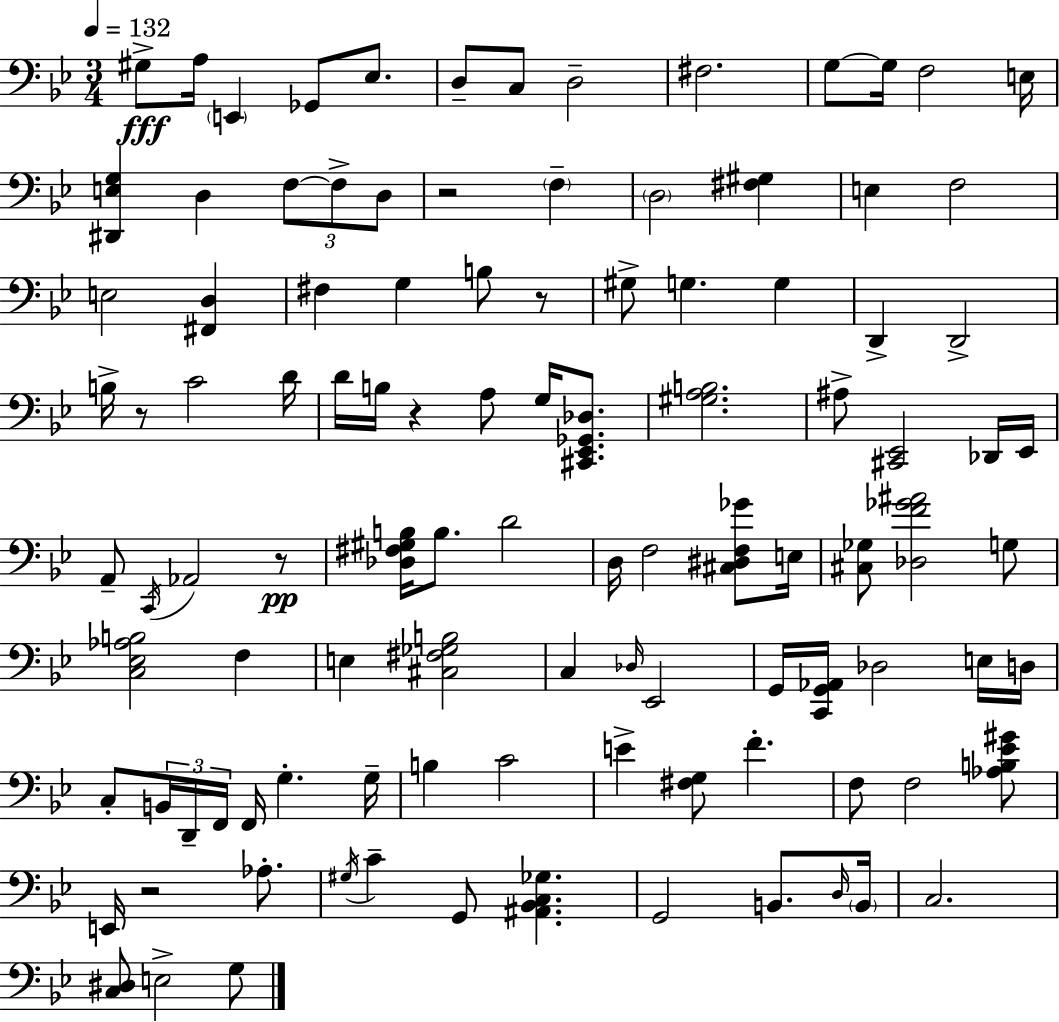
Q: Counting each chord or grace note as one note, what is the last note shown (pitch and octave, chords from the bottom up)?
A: G3